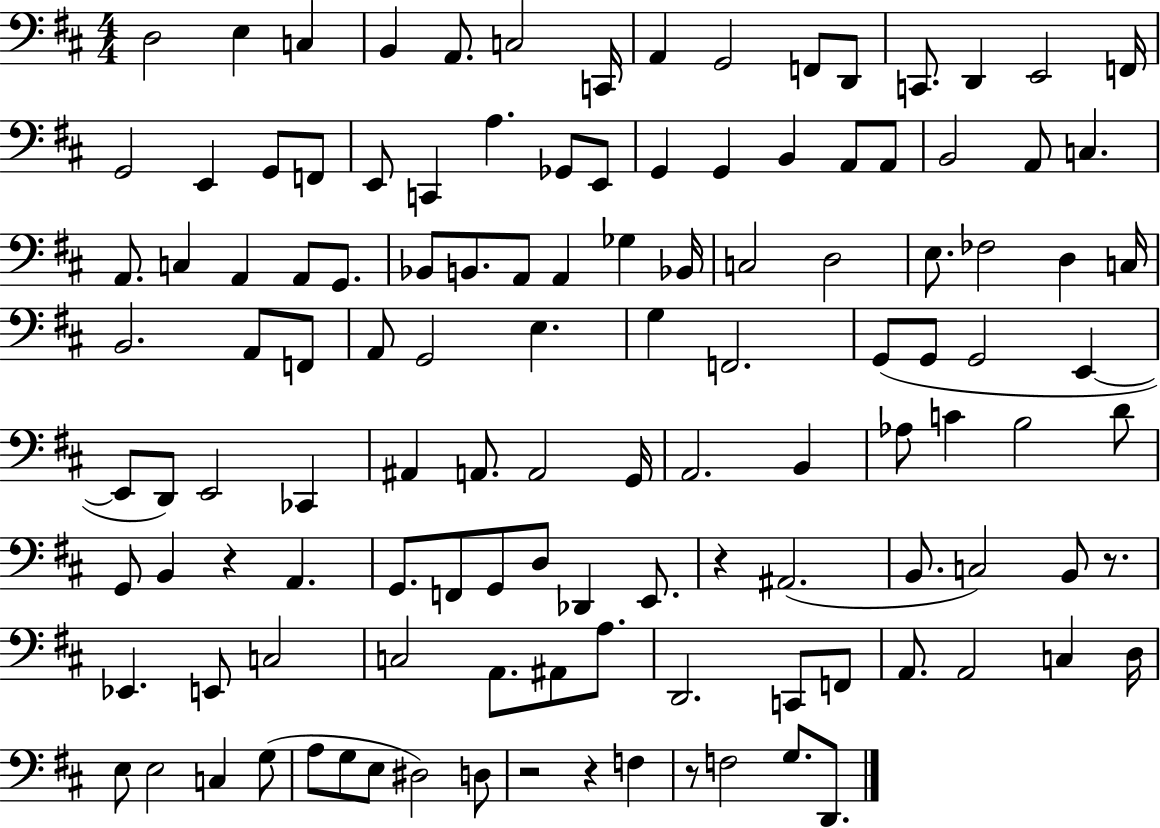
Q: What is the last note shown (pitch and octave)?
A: D2